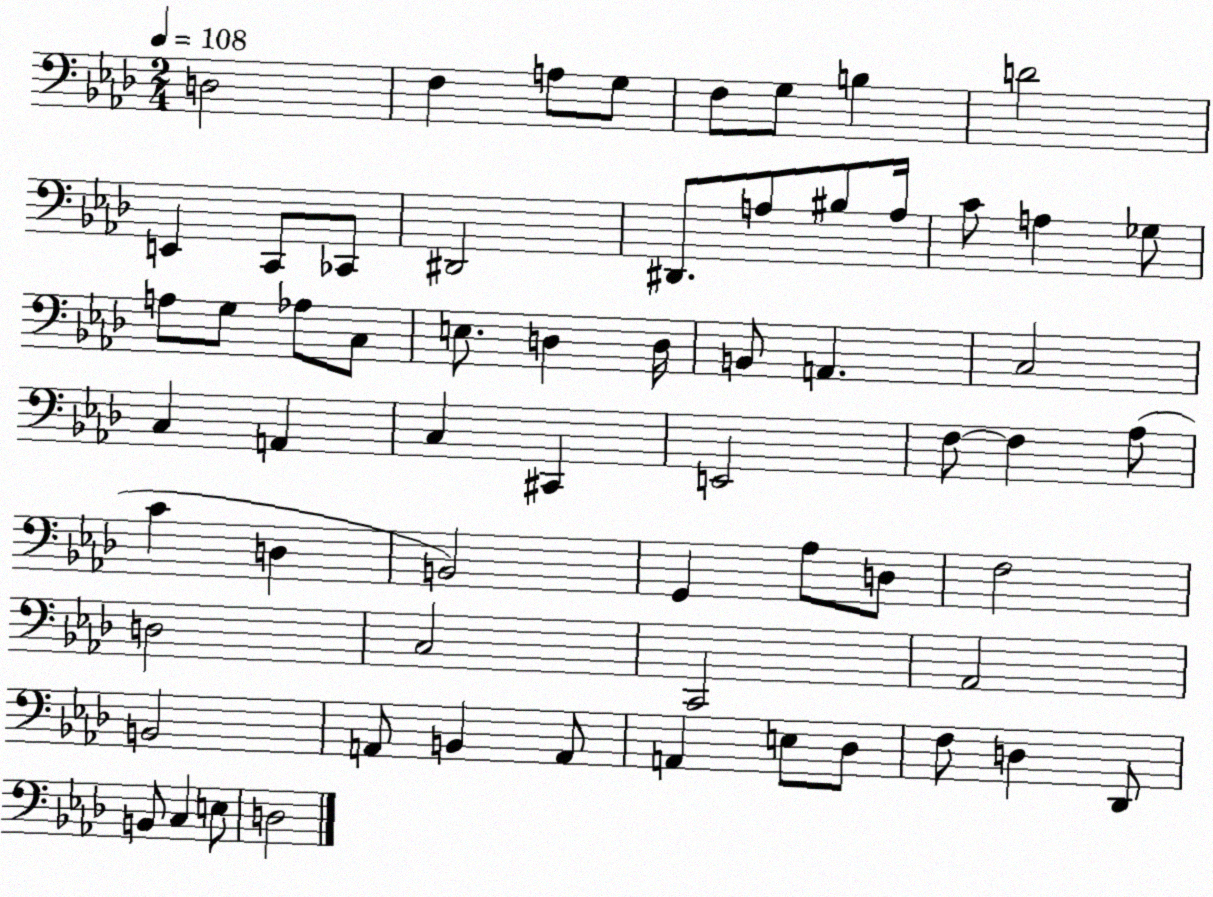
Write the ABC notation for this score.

X:1
T:
M:2/4
L:1/8
Q:1/4=108
K:Ab clef=bass
=D,4 | F,2 =A, G, | F, G, =B,2 | =D4 |
=E,,2 C,, _C,, | ^D,,4 | ^D,,3/2 =A, ^B, =A,/2 | C =A,2 _G, |
=A, G, _A, C, | =E,3/2 =D,2 =D,/2 | =B,, =A,,3 | C,4 |
C,2 =A,,2 | C,2 ^C,,2 | =E,,4 | F,- F,2 (A, |
C2 =D,2 | =B,,4) | G,,2 A, =D, | F,4 |
=D,4 | C,4 | C,,4 | A,,4 |
=B,,4 | =A,, =B,,2 =A,, | =A,,2 =E, D, | F, =D,2 _D,, |
=B,, C,2 =E, | =D,4 |]